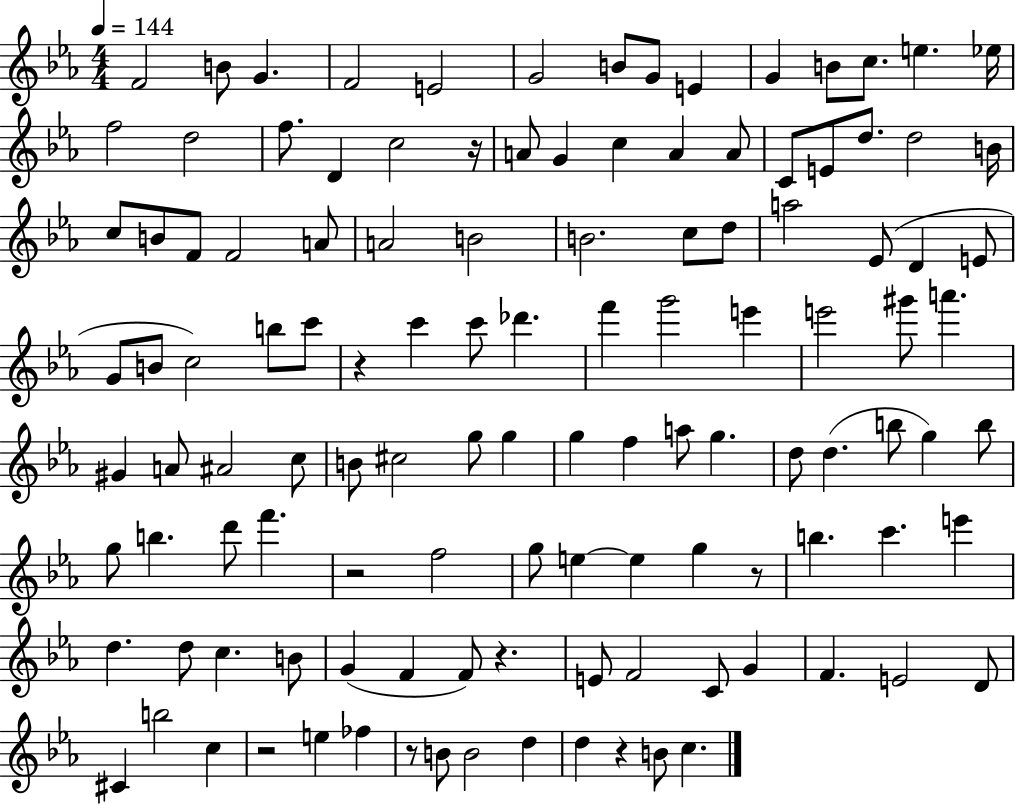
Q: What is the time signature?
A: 4/4